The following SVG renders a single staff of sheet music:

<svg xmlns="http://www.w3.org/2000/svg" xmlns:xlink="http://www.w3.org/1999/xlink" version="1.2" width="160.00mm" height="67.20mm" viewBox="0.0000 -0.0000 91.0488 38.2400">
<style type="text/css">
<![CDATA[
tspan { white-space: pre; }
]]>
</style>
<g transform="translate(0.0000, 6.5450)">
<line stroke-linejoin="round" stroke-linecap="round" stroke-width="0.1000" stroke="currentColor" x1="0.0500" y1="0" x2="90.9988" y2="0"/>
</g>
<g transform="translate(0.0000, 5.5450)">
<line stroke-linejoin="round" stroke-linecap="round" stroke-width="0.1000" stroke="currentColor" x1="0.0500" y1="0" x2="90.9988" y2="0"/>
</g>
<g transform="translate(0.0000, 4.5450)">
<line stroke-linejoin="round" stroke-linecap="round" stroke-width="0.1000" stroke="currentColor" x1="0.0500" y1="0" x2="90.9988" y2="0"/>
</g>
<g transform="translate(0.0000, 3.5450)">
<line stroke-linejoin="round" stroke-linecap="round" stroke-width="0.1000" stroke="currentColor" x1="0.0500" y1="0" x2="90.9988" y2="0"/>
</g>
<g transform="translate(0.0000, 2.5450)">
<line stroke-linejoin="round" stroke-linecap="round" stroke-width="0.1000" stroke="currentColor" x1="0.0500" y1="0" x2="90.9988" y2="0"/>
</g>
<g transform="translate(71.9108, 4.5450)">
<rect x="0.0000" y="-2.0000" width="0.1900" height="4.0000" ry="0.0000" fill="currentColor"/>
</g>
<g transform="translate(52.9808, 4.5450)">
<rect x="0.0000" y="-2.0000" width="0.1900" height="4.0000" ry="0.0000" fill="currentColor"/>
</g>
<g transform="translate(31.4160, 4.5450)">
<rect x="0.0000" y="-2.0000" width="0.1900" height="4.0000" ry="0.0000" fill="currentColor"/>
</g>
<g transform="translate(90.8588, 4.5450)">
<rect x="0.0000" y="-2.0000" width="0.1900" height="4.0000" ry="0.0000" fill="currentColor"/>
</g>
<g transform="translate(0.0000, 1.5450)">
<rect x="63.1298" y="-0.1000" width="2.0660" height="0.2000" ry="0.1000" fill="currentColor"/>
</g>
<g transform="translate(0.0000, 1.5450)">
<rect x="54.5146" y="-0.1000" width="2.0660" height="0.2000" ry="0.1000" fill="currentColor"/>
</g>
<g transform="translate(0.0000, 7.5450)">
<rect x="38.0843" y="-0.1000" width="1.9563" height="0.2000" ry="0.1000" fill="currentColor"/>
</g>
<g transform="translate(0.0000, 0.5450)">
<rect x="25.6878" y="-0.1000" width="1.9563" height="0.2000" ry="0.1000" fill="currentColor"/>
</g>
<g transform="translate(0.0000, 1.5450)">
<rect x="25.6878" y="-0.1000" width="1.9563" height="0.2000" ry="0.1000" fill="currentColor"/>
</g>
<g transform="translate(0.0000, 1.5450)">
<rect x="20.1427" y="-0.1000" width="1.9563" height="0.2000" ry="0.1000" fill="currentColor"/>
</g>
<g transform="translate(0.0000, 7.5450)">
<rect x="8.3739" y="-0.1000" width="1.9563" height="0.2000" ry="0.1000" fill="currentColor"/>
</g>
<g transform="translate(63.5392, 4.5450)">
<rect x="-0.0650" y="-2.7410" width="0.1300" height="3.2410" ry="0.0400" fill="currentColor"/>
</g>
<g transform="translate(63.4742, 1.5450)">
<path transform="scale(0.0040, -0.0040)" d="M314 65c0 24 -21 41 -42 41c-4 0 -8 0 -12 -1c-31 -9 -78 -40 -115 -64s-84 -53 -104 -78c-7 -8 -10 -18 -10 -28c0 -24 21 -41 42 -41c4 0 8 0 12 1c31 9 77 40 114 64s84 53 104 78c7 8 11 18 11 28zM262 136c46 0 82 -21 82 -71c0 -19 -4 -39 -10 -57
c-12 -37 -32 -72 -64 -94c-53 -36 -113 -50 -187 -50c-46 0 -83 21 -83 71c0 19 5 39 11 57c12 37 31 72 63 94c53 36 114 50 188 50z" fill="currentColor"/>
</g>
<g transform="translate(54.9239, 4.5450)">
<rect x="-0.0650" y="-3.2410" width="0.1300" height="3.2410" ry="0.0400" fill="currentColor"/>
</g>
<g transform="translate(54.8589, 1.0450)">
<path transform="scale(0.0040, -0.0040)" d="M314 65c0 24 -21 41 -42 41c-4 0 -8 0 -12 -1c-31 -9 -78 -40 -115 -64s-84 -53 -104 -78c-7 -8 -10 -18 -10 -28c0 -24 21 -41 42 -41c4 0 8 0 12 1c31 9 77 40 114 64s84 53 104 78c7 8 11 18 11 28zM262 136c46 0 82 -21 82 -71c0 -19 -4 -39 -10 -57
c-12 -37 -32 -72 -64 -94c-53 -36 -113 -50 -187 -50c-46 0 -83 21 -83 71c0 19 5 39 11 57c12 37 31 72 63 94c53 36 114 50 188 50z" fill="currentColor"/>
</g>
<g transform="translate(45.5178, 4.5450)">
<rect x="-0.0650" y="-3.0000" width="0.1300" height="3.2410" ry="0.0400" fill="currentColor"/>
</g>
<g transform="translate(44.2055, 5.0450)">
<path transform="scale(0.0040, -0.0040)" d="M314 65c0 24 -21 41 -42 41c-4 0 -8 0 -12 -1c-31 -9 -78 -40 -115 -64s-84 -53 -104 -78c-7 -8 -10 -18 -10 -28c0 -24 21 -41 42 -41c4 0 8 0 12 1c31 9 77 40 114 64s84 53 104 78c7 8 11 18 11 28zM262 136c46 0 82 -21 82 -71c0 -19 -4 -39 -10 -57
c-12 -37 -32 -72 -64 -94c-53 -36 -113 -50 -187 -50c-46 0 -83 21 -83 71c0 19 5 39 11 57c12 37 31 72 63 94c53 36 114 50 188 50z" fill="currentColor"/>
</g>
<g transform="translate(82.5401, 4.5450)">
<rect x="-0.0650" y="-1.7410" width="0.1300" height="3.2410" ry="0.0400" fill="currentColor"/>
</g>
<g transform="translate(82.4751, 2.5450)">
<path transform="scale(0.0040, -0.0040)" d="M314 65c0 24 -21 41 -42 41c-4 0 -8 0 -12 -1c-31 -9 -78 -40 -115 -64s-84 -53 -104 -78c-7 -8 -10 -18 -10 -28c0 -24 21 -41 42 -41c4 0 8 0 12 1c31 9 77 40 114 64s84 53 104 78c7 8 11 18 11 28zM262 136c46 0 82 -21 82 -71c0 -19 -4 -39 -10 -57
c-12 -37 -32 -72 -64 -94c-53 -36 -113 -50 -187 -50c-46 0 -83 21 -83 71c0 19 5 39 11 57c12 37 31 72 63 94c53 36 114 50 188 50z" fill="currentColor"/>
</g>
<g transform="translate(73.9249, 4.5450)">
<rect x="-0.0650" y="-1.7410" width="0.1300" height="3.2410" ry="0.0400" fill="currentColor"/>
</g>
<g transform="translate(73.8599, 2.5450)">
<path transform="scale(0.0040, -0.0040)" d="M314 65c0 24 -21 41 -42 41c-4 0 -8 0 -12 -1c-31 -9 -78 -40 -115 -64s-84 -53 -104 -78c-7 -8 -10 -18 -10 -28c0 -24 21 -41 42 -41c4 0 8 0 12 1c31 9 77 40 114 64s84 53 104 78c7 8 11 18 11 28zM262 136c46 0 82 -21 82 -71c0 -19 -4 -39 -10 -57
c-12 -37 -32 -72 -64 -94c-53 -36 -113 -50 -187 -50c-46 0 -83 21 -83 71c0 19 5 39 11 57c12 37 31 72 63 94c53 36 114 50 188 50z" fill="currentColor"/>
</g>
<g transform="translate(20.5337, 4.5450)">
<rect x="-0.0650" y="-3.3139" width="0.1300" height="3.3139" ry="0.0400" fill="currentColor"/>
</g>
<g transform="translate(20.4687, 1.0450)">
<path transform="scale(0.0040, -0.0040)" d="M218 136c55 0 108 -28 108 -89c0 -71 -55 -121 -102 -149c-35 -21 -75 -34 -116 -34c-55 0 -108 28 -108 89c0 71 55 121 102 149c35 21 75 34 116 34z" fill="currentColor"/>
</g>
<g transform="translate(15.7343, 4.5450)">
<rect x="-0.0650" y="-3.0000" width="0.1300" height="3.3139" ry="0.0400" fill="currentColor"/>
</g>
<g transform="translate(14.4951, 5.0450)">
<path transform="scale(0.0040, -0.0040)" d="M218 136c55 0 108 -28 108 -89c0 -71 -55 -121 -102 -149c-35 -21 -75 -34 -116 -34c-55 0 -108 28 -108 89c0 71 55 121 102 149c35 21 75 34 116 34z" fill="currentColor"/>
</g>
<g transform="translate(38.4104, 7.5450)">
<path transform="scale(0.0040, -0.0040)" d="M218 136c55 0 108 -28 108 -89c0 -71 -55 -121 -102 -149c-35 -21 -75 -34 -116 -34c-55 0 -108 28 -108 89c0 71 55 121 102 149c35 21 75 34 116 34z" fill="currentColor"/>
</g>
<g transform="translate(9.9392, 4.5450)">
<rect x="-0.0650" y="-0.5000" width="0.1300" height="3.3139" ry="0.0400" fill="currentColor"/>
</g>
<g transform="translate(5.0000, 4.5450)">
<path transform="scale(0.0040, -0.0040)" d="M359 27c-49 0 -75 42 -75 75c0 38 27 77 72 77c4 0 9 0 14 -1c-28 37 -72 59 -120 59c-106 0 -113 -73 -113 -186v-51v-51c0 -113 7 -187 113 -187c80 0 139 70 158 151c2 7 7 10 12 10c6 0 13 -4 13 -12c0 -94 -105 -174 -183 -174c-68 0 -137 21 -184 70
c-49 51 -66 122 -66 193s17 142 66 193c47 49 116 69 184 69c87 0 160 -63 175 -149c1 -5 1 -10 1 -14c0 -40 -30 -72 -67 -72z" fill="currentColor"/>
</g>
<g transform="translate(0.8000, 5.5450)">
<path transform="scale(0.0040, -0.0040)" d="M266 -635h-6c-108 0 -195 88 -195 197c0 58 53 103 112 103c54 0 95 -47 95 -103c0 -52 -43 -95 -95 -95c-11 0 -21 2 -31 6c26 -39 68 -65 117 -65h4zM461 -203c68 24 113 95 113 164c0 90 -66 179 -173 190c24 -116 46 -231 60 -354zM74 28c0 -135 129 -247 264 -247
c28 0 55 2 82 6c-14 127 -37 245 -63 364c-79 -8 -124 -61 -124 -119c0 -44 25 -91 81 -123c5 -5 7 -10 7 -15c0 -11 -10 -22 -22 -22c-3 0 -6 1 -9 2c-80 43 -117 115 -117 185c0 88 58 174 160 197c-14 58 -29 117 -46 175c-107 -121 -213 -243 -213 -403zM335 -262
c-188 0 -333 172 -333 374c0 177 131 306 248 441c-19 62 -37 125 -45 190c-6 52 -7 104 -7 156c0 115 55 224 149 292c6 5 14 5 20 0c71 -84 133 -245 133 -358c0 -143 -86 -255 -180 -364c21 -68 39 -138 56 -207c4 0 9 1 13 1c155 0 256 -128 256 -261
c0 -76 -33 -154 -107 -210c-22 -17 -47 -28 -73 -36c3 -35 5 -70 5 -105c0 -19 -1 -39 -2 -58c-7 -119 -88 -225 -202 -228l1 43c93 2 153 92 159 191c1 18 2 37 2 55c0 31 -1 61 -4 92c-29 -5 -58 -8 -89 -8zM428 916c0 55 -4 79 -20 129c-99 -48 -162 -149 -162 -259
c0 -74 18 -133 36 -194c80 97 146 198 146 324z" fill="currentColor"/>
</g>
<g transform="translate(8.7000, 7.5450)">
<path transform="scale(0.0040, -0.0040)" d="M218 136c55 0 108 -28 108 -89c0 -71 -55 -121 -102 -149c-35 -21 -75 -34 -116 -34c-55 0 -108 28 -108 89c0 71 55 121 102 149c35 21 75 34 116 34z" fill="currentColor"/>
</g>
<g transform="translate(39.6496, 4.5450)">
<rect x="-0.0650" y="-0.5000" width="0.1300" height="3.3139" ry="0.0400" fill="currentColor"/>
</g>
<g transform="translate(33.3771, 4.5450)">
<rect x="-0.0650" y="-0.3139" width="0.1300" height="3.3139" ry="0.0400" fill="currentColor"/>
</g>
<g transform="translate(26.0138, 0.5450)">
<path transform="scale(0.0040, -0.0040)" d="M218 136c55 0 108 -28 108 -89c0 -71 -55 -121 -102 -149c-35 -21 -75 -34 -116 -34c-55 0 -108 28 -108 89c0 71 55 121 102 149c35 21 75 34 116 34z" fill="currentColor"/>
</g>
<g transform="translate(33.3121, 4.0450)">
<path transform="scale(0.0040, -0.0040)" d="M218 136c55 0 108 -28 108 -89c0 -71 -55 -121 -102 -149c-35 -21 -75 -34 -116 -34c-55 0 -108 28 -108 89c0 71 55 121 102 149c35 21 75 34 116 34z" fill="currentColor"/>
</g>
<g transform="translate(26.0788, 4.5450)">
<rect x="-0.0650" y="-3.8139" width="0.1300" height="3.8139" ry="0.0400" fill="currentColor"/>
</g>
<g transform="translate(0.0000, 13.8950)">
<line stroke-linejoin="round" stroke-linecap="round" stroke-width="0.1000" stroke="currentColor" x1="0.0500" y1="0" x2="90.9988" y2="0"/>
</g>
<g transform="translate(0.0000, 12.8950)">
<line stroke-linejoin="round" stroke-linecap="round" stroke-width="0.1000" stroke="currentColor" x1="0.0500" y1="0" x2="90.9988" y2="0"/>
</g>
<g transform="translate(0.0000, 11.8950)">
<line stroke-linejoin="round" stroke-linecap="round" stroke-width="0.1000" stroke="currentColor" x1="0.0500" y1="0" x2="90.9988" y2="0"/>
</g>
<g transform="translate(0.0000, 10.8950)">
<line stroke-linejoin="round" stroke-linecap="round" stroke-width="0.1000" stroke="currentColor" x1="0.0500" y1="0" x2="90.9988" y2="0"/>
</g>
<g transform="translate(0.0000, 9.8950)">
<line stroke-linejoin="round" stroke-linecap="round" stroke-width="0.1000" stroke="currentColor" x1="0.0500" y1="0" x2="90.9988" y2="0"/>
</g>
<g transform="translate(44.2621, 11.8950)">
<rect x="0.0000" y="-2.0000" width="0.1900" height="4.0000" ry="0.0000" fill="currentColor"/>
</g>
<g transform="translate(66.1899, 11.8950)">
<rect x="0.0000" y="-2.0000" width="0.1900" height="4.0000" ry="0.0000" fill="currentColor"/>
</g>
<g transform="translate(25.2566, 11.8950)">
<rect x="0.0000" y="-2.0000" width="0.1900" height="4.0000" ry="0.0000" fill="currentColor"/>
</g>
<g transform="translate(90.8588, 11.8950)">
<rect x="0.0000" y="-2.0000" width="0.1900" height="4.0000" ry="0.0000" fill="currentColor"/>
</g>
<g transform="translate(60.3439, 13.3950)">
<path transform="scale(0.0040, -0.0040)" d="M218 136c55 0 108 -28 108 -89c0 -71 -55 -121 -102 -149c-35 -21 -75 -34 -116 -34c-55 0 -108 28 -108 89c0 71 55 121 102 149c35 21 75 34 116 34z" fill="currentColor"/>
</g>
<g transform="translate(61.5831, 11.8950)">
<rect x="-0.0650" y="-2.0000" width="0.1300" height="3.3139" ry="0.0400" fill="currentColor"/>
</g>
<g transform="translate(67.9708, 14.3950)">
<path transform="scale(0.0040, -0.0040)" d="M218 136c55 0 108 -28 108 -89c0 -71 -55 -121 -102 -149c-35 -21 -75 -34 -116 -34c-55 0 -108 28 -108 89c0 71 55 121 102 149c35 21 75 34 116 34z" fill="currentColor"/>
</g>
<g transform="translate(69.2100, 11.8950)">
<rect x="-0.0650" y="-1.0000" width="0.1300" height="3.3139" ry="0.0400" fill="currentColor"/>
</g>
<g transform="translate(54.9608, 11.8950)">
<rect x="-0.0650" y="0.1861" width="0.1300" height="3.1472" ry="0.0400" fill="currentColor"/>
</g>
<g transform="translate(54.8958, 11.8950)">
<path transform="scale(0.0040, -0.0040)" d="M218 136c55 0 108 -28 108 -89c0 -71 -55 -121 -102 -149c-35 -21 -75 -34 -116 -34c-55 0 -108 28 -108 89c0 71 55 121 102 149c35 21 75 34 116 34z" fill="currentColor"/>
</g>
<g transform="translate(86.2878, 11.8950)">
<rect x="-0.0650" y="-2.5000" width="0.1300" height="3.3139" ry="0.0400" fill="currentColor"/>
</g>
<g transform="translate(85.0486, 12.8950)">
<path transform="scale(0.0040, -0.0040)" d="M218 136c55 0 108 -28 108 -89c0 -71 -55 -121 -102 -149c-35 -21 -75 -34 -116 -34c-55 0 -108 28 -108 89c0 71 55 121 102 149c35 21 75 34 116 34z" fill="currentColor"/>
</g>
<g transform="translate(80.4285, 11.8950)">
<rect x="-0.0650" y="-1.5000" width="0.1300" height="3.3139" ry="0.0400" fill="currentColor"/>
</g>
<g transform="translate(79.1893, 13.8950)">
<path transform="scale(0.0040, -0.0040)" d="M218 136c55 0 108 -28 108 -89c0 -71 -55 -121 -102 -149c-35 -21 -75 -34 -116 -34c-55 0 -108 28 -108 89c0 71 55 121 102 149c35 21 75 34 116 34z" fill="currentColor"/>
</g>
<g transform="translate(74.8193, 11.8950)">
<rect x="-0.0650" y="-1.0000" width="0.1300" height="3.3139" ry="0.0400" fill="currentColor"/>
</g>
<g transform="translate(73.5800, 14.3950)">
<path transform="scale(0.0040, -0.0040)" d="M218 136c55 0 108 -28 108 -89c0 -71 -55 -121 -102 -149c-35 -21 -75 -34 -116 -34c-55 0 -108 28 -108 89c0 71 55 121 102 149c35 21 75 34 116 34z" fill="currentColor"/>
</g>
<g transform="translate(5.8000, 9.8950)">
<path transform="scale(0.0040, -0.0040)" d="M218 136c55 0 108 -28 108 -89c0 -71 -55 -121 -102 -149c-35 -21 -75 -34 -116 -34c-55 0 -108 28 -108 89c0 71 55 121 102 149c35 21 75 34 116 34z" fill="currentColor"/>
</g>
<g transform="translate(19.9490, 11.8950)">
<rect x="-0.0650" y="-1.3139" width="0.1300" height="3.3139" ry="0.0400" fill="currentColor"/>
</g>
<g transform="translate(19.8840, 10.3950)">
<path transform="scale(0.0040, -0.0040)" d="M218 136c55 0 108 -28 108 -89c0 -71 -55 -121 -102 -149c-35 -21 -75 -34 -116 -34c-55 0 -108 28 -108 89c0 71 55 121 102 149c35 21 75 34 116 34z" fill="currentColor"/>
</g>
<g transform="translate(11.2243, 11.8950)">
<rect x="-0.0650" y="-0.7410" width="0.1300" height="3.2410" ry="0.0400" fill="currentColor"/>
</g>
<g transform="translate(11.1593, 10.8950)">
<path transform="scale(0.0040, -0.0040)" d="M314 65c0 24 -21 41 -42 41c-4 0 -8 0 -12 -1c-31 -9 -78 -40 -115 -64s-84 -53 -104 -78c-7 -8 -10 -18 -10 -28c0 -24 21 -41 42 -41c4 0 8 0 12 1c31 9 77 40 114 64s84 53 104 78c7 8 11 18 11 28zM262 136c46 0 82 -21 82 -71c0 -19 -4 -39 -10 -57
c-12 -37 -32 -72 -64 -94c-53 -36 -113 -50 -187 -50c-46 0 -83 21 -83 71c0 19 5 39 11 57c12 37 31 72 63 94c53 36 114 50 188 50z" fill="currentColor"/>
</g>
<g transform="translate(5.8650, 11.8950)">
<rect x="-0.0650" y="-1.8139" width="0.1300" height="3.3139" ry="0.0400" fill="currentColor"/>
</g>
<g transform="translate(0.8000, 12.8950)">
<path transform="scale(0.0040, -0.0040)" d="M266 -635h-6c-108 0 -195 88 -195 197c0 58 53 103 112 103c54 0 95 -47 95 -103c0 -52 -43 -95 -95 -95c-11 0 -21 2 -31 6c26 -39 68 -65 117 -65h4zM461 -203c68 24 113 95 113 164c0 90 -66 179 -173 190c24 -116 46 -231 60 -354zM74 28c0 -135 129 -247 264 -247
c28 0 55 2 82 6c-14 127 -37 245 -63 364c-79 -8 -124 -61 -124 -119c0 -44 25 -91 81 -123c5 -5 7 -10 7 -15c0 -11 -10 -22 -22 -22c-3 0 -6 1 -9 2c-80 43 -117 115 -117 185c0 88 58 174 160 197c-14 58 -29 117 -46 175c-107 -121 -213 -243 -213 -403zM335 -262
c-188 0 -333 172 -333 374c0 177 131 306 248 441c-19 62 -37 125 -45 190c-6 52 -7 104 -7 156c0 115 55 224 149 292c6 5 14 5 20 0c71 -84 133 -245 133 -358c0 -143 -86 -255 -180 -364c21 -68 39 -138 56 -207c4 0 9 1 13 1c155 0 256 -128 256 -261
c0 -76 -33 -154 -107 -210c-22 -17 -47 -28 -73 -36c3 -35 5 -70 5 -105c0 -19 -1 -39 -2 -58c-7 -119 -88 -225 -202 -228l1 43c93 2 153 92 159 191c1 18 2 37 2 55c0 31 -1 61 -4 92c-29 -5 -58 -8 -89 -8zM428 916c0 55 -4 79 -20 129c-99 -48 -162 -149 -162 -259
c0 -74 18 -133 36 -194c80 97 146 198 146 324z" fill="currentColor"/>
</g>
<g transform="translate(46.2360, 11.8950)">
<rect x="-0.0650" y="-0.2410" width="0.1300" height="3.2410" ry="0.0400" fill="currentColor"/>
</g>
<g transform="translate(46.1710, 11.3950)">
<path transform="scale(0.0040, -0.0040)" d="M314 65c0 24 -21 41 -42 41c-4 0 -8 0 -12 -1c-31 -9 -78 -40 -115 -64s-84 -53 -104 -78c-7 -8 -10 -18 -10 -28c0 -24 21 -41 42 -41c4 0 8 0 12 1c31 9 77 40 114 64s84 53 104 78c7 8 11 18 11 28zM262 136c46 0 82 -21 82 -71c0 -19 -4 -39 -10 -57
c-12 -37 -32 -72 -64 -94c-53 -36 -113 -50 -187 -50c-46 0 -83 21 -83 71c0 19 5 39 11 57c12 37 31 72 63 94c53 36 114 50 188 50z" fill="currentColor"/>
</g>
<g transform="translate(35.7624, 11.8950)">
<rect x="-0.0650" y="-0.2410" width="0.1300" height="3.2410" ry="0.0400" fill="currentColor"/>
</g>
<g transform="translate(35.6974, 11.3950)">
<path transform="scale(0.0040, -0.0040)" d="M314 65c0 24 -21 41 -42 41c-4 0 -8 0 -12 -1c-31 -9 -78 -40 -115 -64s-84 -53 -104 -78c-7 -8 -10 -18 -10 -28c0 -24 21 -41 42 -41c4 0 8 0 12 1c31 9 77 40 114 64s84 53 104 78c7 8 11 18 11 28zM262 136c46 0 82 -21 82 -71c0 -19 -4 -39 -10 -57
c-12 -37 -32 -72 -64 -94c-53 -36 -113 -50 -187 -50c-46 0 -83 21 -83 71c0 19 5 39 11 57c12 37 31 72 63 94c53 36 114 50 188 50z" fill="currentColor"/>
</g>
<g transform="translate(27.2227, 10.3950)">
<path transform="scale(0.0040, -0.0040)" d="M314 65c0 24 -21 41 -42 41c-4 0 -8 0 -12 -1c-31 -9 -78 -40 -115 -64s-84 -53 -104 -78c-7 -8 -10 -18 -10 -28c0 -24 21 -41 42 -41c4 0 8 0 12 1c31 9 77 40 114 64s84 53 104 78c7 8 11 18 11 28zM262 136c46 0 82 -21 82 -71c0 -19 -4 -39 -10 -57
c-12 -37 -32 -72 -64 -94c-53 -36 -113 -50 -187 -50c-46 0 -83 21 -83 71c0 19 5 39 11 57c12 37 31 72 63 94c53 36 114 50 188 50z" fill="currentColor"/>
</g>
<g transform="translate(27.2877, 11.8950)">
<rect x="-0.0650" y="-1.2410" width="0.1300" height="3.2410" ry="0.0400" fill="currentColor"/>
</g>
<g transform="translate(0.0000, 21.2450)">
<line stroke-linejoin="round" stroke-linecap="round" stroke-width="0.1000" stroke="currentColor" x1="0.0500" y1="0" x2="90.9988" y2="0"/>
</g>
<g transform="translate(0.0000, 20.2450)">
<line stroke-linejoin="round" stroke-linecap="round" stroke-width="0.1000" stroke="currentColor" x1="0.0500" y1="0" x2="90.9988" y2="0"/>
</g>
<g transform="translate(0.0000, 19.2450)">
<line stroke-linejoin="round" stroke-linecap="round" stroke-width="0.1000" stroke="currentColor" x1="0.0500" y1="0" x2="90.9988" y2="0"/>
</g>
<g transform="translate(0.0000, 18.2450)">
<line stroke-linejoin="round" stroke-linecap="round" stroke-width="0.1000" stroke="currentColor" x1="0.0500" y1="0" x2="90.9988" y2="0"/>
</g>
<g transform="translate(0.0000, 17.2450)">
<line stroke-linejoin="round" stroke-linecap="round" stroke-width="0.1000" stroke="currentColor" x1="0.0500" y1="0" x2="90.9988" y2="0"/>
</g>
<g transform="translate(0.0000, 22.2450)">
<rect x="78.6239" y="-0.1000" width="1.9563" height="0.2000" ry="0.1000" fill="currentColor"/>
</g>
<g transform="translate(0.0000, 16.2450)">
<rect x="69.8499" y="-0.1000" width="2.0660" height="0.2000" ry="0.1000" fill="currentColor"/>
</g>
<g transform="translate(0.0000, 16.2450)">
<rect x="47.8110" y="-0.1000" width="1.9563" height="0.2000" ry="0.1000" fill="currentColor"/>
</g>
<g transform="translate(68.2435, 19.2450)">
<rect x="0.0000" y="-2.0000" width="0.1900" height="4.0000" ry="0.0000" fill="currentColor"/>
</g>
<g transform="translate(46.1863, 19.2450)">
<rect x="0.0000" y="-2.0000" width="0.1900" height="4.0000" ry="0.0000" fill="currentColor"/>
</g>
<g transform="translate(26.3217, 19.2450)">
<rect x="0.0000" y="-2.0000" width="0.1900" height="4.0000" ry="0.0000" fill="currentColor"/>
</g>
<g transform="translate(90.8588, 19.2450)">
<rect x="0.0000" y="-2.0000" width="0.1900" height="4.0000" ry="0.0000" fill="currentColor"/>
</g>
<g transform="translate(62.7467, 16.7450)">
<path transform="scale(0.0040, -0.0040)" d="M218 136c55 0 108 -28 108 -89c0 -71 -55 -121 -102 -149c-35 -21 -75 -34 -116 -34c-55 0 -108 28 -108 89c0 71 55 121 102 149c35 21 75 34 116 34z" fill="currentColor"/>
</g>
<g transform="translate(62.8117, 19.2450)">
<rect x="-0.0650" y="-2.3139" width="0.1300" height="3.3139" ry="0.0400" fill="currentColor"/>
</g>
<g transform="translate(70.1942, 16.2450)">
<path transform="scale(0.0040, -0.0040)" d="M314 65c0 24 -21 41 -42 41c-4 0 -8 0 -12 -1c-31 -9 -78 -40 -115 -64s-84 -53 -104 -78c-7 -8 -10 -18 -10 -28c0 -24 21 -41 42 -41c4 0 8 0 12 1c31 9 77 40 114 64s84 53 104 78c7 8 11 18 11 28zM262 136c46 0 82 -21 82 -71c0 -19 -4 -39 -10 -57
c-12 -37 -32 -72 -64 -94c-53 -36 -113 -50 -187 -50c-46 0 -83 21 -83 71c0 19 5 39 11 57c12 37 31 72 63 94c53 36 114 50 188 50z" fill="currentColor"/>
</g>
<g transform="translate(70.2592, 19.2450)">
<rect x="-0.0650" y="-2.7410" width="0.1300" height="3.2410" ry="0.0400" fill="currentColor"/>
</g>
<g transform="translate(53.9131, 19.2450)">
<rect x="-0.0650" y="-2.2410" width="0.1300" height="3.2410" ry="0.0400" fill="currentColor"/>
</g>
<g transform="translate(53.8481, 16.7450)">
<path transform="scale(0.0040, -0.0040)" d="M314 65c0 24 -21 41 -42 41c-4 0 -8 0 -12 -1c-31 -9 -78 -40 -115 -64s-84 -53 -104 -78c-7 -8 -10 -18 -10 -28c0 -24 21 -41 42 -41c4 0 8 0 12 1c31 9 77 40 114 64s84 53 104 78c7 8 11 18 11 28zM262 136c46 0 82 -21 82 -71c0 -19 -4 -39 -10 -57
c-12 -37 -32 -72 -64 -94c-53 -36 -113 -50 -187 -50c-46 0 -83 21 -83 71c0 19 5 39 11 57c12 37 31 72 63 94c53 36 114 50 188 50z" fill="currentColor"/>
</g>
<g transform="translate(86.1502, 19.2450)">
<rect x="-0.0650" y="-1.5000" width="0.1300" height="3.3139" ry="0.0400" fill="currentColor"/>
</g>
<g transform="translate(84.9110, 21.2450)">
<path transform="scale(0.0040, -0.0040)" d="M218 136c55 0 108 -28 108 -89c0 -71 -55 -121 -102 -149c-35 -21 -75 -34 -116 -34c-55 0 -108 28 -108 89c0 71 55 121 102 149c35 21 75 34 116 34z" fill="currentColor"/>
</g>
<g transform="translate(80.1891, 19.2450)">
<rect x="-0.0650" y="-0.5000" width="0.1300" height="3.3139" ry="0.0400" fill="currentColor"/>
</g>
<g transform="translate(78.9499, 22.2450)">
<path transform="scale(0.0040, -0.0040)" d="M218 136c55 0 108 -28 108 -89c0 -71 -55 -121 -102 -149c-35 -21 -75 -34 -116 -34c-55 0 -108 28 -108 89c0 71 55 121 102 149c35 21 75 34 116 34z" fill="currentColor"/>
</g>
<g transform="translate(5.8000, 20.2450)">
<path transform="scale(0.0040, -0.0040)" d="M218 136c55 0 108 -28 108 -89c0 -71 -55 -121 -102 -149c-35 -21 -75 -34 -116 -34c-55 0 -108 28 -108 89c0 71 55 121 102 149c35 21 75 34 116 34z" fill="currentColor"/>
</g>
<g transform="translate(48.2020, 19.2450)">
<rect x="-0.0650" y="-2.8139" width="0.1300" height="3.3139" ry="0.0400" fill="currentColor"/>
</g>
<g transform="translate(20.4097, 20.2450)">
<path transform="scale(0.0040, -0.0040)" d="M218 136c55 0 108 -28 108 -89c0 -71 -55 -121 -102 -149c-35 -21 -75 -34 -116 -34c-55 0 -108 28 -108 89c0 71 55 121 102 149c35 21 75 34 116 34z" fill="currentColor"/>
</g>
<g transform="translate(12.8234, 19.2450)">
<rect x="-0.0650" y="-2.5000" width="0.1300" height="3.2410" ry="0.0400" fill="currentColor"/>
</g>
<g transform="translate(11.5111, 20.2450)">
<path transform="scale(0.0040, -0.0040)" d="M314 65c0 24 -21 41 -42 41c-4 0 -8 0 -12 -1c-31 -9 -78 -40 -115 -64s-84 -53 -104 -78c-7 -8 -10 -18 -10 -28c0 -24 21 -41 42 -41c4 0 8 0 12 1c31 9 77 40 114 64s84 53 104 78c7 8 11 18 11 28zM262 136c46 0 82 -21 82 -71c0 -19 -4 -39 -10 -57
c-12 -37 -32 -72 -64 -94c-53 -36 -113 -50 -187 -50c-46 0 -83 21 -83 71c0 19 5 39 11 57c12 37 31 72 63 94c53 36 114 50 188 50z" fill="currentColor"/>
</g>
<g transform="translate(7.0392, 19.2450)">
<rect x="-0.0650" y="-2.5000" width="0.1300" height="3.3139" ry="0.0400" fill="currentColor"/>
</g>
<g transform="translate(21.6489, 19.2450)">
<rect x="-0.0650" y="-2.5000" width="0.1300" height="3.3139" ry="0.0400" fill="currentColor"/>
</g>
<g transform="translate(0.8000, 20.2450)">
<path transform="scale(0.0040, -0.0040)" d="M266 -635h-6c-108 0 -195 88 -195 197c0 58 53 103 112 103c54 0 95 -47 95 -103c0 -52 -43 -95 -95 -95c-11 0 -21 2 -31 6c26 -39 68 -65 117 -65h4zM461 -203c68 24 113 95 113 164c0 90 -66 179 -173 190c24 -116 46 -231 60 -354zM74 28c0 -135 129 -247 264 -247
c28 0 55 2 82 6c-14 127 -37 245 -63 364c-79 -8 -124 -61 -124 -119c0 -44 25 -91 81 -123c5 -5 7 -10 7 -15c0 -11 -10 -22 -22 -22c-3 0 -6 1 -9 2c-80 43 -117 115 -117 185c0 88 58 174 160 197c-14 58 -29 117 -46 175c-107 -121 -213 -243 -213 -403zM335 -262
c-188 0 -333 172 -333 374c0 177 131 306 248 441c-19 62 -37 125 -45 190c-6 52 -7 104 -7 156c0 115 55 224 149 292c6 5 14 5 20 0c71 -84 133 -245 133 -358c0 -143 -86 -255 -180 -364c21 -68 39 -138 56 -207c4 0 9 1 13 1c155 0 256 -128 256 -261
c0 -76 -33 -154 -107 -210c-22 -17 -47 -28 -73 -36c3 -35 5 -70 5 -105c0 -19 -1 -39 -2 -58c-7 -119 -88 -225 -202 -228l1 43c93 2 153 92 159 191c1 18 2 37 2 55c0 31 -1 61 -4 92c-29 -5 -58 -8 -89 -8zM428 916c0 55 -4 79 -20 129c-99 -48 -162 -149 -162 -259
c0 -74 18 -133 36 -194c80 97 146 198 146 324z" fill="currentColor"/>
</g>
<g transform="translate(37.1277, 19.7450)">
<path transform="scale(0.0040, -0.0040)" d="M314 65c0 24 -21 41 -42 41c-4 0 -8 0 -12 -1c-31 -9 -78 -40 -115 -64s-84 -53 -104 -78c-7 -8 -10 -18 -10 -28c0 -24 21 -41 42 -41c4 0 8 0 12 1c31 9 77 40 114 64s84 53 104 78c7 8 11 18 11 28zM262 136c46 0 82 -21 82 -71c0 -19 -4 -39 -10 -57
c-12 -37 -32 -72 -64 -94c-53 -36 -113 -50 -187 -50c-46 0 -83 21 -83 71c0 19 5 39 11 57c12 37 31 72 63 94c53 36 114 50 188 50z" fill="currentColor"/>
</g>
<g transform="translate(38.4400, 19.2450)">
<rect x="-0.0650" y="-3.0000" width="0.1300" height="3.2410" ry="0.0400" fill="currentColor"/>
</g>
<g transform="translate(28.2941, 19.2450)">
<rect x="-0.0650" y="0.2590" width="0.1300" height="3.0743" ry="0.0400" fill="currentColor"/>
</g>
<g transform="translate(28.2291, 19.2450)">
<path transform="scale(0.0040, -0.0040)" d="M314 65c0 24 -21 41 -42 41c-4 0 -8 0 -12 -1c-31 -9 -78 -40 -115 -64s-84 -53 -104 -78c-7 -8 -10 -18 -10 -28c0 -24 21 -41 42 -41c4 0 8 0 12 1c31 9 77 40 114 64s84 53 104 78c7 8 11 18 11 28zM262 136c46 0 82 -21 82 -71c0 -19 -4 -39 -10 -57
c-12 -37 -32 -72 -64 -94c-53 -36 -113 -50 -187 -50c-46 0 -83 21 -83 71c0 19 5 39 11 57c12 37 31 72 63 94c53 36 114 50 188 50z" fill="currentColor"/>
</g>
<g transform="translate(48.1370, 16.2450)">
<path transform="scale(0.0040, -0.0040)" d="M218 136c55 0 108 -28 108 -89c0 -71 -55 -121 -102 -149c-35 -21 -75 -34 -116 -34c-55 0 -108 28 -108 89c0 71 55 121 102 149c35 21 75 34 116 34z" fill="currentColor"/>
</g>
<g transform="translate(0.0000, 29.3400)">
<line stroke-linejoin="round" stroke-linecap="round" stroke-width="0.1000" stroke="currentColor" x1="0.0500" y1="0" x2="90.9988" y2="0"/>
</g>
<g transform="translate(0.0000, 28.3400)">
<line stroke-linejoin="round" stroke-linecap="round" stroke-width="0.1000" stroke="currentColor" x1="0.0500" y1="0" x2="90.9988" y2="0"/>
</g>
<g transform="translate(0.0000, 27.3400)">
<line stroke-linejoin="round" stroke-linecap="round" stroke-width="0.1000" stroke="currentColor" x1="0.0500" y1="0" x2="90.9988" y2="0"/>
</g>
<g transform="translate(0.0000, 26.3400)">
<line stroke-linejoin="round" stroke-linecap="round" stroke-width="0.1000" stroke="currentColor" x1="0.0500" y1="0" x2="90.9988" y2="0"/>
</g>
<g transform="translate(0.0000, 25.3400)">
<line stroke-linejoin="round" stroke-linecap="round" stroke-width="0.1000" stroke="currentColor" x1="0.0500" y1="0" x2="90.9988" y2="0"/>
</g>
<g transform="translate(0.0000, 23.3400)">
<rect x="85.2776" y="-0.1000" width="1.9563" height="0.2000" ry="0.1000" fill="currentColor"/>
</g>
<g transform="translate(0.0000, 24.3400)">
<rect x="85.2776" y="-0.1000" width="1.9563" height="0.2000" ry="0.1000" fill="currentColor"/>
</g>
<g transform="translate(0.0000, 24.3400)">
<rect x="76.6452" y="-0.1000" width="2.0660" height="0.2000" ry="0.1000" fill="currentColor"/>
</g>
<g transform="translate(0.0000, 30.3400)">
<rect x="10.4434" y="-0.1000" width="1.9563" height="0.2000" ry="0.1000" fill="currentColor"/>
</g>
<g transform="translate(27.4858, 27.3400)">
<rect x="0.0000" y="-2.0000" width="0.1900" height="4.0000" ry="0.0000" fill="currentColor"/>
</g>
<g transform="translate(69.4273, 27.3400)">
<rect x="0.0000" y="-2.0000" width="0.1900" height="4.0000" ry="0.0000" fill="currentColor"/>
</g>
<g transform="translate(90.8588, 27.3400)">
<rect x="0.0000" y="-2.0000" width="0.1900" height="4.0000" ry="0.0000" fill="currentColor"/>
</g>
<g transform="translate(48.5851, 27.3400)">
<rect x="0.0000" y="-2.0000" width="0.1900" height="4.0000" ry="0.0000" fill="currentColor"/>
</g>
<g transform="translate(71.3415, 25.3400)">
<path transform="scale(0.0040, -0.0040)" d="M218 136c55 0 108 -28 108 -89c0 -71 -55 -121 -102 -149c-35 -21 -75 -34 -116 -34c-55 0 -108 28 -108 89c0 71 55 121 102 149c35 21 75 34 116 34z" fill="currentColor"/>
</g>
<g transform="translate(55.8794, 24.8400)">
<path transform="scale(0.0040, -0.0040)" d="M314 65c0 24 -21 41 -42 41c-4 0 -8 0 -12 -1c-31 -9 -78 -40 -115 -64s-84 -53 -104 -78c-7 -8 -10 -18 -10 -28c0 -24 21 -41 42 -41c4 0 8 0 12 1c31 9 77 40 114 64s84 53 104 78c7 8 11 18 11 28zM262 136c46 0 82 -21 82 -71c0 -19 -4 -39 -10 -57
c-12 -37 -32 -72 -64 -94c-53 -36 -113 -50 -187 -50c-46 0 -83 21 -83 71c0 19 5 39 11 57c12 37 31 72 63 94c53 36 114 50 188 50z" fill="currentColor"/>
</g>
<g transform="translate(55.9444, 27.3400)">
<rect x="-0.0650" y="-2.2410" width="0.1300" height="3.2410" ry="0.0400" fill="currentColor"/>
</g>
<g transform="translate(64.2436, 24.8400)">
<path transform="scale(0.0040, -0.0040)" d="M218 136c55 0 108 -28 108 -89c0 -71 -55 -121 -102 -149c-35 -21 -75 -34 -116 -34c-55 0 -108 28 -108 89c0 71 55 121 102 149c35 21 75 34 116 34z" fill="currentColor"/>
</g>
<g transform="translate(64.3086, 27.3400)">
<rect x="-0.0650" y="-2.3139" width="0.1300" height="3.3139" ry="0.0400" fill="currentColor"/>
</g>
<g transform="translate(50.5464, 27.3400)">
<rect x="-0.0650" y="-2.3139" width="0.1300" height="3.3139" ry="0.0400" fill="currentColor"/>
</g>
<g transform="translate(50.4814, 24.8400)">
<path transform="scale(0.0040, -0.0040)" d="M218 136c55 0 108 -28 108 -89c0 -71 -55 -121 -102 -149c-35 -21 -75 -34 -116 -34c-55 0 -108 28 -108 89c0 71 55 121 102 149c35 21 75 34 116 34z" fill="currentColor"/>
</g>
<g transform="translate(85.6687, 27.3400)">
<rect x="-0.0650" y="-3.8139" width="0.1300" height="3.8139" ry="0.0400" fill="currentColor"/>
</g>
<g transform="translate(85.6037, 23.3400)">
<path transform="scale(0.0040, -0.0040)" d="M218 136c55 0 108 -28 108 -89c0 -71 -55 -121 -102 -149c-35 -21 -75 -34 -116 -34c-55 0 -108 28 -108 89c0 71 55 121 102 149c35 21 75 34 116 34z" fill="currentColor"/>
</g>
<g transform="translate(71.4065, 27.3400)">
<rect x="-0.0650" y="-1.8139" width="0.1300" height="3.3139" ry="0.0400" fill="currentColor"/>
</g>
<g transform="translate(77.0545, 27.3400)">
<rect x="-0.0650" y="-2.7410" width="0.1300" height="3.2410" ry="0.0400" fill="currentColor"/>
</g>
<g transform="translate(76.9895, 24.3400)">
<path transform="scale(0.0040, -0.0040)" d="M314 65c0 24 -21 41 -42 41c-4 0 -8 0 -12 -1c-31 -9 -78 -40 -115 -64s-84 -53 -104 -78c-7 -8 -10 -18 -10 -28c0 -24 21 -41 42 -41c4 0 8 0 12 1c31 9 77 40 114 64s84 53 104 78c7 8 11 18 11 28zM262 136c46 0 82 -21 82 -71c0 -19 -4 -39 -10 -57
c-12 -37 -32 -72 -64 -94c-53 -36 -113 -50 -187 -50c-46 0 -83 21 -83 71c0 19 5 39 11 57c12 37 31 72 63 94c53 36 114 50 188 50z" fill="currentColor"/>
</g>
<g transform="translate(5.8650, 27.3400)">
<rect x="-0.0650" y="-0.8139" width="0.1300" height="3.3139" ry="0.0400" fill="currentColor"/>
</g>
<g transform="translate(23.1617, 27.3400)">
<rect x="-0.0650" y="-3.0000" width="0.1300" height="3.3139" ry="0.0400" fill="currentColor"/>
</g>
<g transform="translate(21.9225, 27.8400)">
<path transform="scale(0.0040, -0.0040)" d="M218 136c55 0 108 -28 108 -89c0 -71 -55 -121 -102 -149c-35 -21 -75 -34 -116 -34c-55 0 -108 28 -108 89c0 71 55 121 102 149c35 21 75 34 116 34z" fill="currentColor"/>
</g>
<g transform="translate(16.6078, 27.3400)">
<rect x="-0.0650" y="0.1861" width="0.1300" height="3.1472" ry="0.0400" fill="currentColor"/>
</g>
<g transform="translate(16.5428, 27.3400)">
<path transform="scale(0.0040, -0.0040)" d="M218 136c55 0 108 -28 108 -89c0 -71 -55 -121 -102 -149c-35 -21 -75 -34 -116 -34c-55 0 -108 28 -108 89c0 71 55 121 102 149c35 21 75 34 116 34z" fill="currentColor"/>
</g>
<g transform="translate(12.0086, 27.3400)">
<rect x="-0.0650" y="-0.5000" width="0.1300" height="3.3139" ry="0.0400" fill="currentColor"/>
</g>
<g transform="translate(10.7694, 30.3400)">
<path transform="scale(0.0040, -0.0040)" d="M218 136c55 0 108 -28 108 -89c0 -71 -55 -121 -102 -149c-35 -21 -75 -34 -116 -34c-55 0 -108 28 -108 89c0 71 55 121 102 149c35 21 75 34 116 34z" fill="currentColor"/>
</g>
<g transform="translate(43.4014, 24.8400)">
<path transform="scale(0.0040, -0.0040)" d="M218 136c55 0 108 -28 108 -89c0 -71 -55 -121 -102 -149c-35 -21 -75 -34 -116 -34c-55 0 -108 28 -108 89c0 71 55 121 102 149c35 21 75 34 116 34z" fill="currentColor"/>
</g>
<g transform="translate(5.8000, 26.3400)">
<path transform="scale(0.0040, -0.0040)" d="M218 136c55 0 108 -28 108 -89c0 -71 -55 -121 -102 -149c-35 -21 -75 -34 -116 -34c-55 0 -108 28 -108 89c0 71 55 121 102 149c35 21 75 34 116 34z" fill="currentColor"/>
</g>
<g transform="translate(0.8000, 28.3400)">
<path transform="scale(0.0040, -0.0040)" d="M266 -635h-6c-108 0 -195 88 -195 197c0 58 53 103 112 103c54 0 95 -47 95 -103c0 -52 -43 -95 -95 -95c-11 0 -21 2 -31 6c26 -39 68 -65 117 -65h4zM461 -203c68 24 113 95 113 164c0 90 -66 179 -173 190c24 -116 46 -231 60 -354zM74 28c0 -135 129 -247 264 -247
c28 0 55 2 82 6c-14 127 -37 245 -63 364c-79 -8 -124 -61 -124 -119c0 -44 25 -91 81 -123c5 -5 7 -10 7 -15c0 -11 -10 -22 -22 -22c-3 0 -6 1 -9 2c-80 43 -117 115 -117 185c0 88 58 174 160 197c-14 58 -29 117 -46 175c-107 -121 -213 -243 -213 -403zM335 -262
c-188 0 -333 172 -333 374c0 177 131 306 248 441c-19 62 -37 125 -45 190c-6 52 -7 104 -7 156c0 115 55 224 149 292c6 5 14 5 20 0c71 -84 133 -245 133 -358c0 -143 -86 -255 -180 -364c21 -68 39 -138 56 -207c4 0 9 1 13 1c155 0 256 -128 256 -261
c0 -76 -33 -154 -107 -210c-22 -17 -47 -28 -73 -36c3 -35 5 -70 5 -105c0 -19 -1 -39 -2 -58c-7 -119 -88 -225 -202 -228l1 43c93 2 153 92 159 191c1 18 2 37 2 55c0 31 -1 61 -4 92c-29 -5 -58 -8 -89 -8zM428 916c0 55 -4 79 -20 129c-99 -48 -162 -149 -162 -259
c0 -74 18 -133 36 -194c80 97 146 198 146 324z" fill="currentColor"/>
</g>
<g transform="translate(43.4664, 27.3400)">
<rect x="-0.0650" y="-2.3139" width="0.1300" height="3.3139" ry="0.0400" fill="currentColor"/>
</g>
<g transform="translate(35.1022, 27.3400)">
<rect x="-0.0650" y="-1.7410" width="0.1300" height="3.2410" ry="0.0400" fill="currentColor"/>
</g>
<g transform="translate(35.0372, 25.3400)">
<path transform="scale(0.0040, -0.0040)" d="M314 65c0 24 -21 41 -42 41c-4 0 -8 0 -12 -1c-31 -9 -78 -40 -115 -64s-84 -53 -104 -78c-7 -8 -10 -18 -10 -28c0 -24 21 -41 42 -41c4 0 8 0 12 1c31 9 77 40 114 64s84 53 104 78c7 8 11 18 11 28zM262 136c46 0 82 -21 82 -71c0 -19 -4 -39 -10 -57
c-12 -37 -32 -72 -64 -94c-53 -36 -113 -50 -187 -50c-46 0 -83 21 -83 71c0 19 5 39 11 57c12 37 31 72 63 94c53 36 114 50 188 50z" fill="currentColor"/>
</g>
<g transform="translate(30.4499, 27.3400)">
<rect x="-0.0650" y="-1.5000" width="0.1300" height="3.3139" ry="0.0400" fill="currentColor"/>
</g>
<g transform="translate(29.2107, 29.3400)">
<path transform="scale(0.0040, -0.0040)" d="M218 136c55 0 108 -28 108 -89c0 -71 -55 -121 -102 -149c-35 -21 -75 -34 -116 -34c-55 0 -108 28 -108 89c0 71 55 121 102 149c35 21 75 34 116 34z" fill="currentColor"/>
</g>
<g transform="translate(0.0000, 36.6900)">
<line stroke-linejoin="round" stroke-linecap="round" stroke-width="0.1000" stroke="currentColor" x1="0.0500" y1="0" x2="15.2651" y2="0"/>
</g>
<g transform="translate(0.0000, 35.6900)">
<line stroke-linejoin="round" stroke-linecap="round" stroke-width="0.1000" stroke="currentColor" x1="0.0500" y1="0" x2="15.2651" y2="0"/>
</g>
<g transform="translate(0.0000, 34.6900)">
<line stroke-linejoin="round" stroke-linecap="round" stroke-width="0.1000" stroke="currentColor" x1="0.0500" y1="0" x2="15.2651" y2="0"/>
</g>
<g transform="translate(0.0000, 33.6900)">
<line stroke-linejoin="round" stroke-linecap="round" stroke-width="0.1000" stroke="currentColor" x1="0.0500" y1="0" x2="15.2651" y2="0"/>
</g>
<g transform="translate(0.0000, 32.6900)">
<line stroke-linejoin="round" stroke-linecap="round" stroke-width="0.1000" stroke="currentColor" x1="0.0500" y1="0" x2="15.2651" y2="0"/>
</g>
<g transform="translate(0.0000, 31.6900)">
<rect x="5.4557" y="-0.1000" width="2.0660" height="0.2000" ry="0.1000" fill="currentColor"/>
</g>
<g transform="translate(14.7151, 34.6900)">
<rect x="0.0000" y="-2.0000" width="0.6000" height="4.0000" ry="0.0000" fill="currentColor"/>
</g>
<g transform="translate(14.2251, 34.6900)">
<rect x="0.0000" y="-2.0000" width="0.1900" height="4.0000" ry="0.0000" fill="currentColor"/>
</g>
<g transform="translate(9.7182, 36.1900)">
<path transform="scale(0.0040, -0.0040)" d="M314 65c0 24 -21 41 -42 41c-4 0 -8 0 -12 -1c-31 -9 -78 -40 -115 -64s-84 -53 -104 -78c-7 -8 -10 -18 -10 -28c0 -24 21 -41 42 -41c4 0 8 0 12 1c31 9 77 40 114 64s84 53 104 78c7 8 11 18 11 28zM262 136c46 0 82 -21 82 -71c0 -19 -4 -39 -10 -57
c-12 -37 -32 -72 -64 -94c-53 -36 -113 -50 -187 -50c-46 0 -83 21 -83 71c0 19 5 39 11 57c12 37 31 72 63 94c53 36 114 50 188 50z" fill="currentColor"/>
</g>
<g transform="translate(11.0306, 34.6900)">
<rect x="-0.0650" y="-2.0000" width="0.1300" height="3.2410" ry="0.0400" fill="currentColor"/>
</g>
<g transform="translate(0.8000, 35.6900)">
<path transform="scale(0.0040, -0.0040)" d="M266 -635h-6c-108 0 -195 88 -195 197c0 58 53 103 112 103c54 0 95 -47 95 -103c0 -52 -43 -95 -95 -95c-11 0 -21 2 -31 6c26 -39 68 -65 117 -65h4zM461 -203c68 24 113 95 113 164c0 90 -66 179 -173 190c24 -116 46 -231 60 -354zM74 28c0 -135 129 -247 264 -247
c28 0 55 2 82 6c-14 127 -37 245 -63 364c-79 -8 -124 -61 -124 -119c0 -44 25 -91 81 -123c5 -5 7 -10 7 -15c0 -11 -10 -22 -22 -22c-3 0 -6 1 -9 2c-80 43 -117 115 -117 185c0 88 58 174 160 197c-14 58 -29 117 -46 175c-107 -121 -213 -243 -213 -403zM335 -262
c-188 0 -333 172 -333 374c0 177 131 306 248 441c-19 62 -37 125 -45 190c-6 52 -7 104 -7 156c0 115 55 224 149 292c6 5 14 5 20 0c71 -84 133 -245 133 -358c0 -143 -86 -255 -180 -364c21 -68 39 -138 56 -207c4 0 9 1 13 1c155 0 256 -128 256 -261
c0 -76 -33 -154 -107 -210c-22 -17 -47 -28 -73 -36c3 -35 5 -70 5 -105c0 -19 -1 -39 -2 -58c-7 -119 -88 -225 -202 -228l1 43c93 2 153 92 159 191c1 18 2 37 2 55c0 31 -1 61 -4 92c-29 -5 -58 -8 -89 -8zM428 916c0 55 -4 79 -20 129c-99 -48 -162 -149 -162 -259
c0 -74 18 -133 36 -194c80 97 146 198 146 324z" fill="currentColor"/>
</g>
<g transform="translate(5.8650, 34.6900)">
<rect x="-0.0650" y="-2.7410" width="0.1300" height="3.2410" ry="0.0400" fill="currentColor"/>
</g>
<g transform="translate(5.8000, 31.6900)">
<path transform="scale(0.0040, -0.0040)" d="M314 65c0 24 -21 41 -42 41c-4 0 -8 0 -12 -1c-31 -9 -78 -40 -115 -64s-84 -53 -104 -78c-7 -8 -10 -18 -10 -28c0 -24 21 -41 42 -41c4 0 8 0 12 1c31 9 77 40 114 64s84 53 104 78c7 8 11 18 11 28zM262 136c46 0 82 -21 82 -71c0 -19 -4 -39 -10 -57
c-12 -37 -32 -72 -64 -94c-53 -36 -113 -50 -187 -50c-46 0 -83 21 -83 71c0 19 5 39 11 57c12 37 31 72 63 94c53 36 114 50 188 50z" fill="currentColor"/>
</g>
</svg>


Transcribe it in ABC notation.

X:1
T:
M:C
L:1/8
K:C
C2 A2 b2 c'2 | c2 C2 A4 | b4 a4 | f4 f4 |
f2 d4 e2 | e4 c4 | c4 B2 F2 | D2 D2 E2 G2 |
G2 G4 G2 | B4 A4 | a2 g4 g2 | a4 C2 E2 |
d2 C2 B2 A2 | E2 f4 g2 | g2 g4 g2 | f2 a4 c'2 |
a4 F4 |]